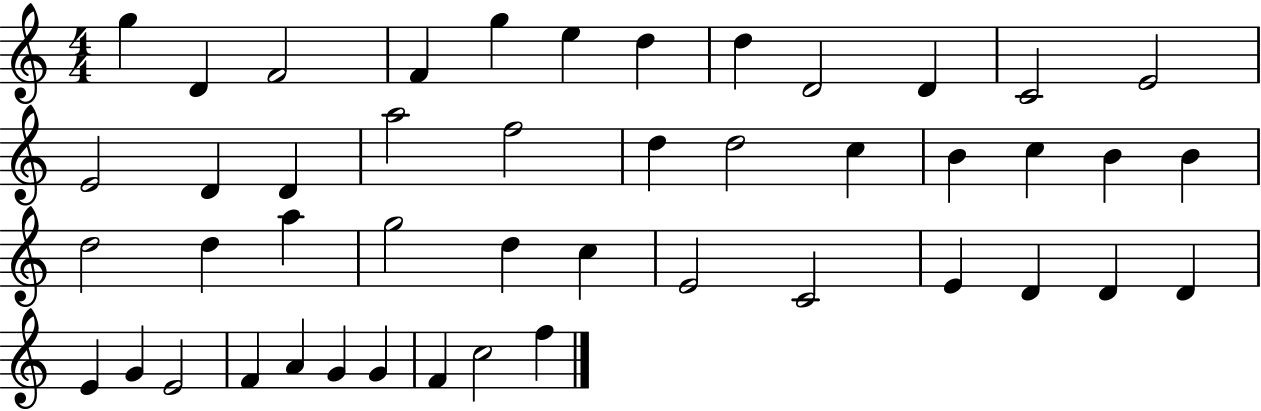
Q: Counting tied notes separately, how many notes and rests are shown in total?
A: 46